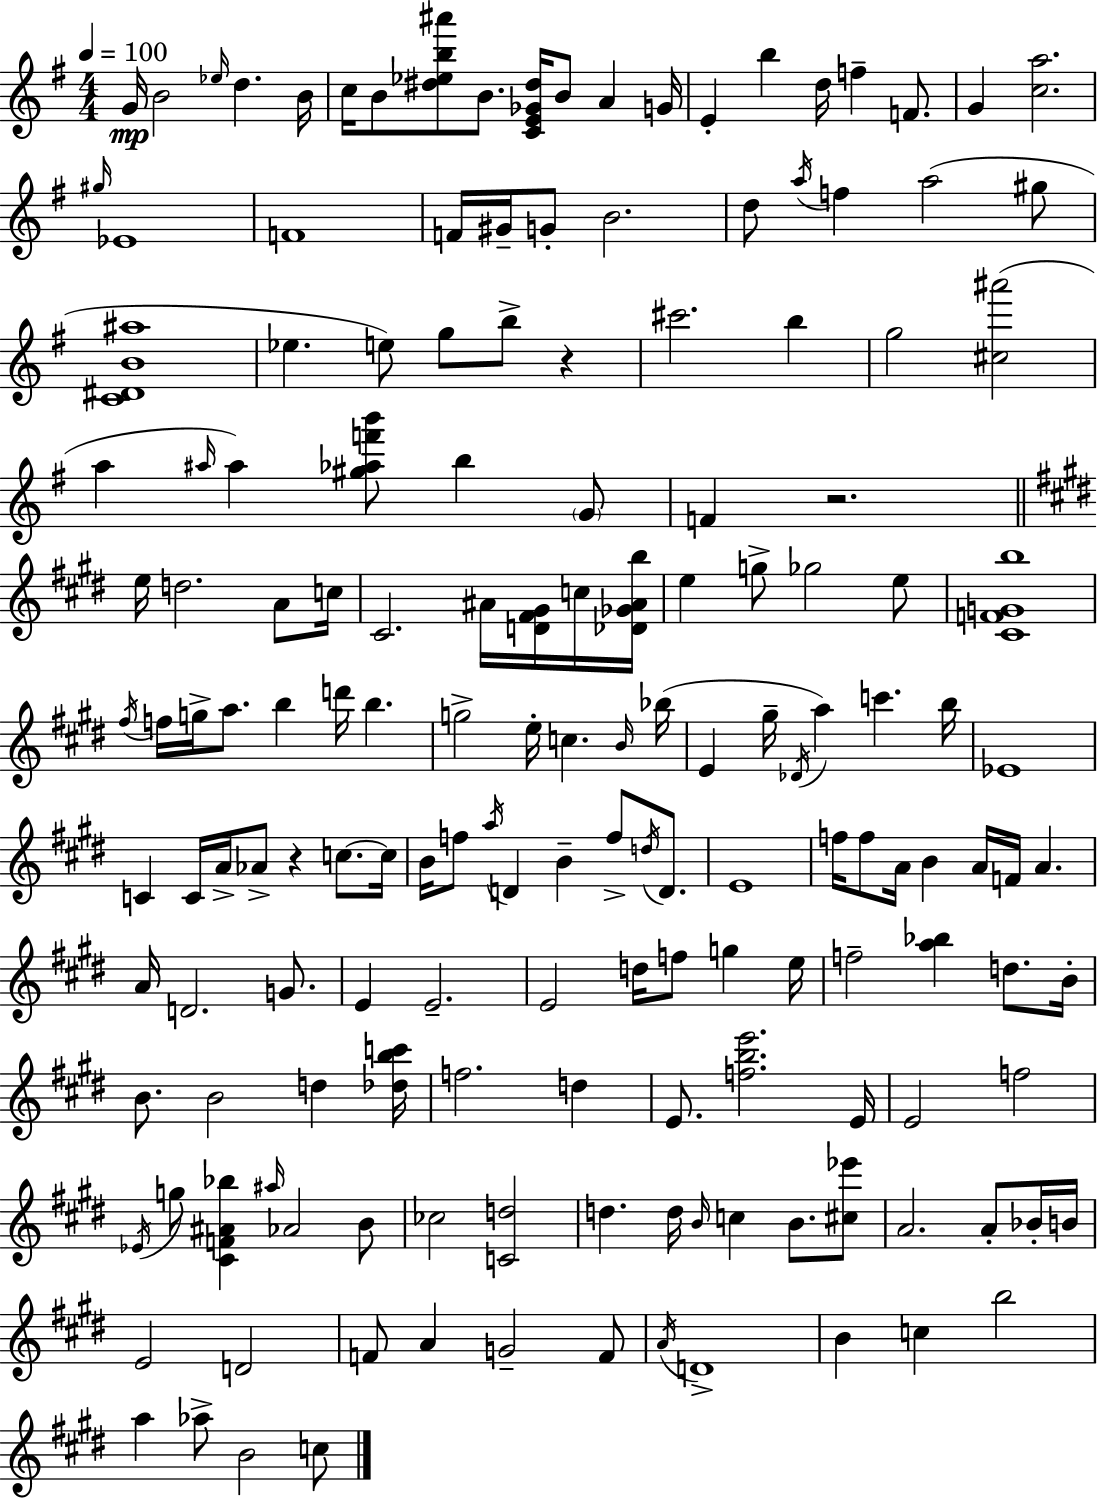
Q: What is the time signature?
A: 4/4